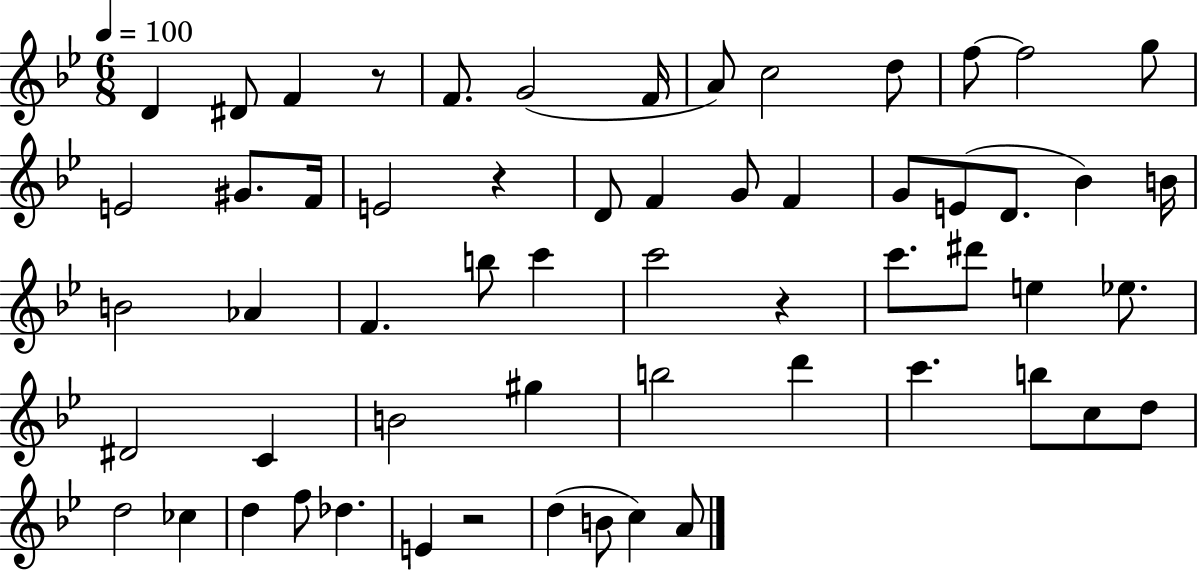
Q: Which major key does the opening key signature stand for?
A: Bb major